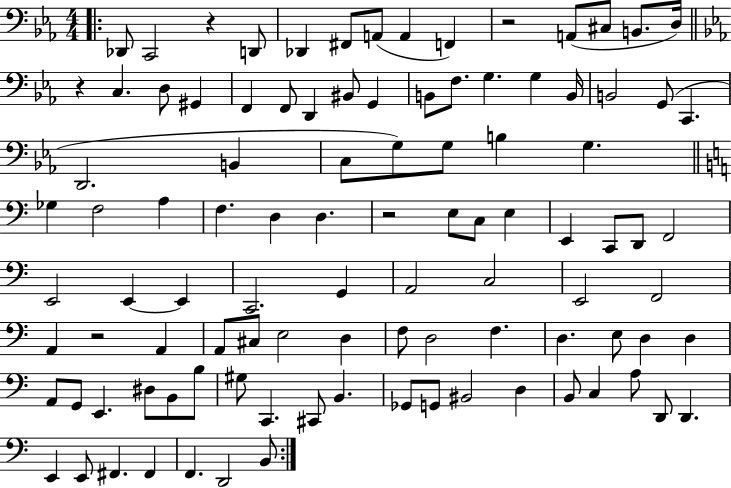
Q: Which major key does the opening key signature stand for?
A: Eb major